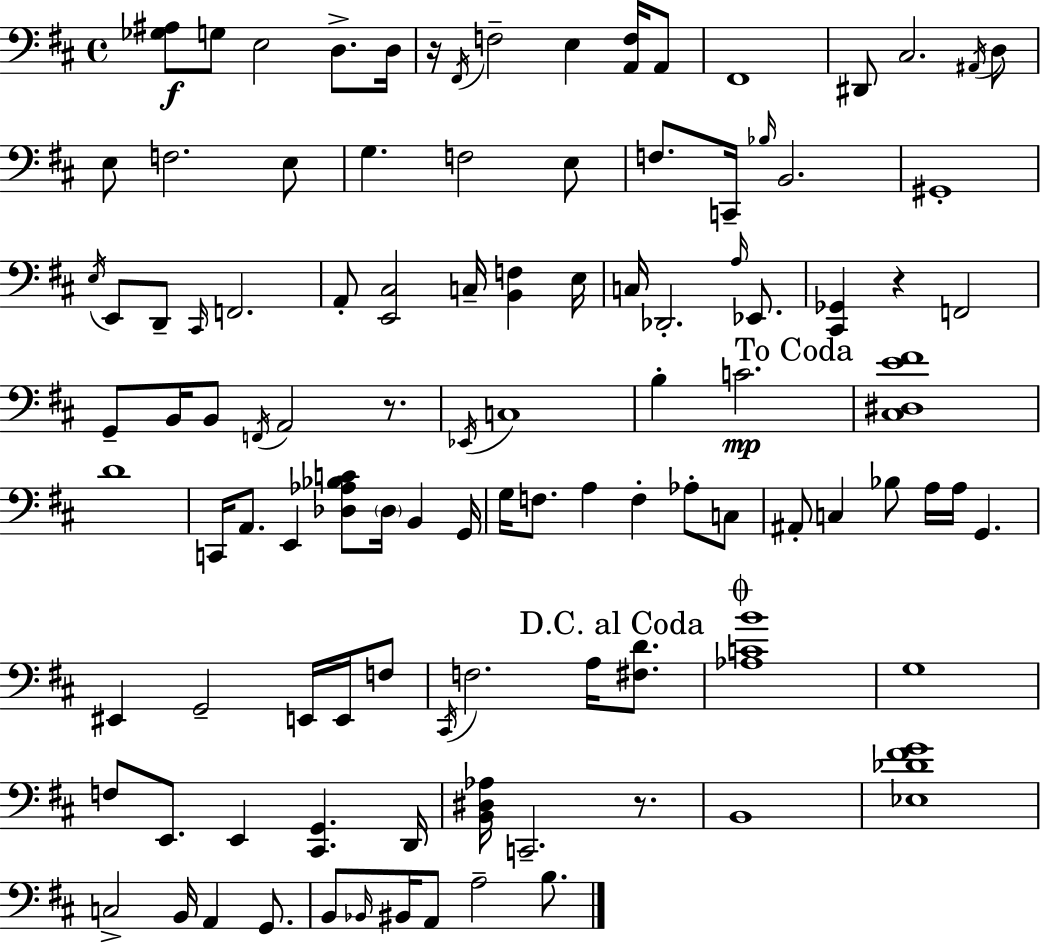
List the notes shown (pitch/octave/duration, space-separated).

[Gb3,A#3]/e G3/e E3/h D3/e. D3/s R/s {F#2/s} F3/h E3/q [A2,F3]/s A2/e F#2/w D#2/e C#3/h. {A#2/s} D3/e E3/e F3/h. E3/e G3/q. F3/h E3/e F3/e. C2/s {Bb3/s} B2/h. G#2/w {E3/s} E2/e D2/e {C#2/s} F2/h. A2/e [E2,C#3]/h C3/s [B2,F3]/q E3/s C3/s Db2/h. {A3/s} Eb2/e. [C#2,Gb2]/q R/q F2/h G2/e B2/s B2/e {F2/s} A2/h R/e. {Eb2/s} C3/w B3/q C4/h. [C#3,D#3,E4,F#4]/w D4/w C2/s A2/e. E2/q [Db3,Ab3,Bb3,C4]/e Db3/s B2/q G2/s G3/s F3/e. A3/q F3/q Ab3/e C3/e A#2/e C3/q Bb3/e A3/s A3/s G2/q. E#2/q G2/h E2/s E2/s F3/e {C#2/s} F3/h. A3/s [F#3,D4]/e. [Ab3,C4,B4]/w G3/w F3/e E2/e. E2/q [C#2,G2]/q. D2/s [B2,D#3,Ab3]/s C2/h. R/e. B2/w [Eb3,Db4,F#4,G4]/w C3/h B2/s A2/q G2/e. B2/e {Bb2/s} B#2/s A2/e A3/h B3/e.